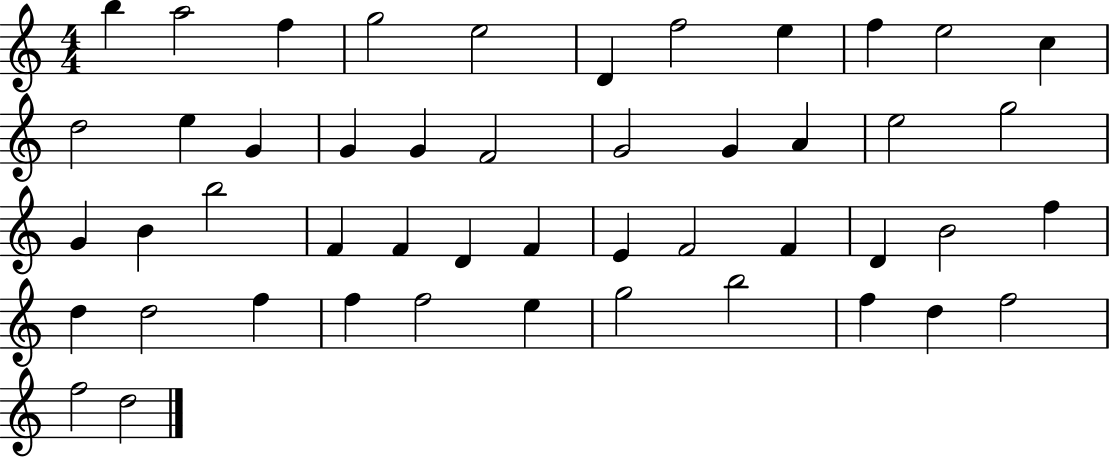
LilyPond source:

{
  \clef treble
  \numericTimeSignature
  \time 4/4
  \key c \major
  b''4 a''2 f''4 | g''2 e''2 | d'4 f''2 e''4 | f''4 e''2 c''4 | \break d''2 e''4 g'4 | g'4 g'4 f'2 | g'2 g'4 a'4 | e''2 g''2 | \break g'4 b'4 b''2 | f'4 f'4 d'4 f'4 | e'4 f'2 f'4 | d'4 b'2 f''4 | \break d''4 d''2 f''4 | f''4 f''2 e''4 | g''2 b''2 | f''4 d''4 f''2 | \break f''2 d''2 | \bar "|."
}